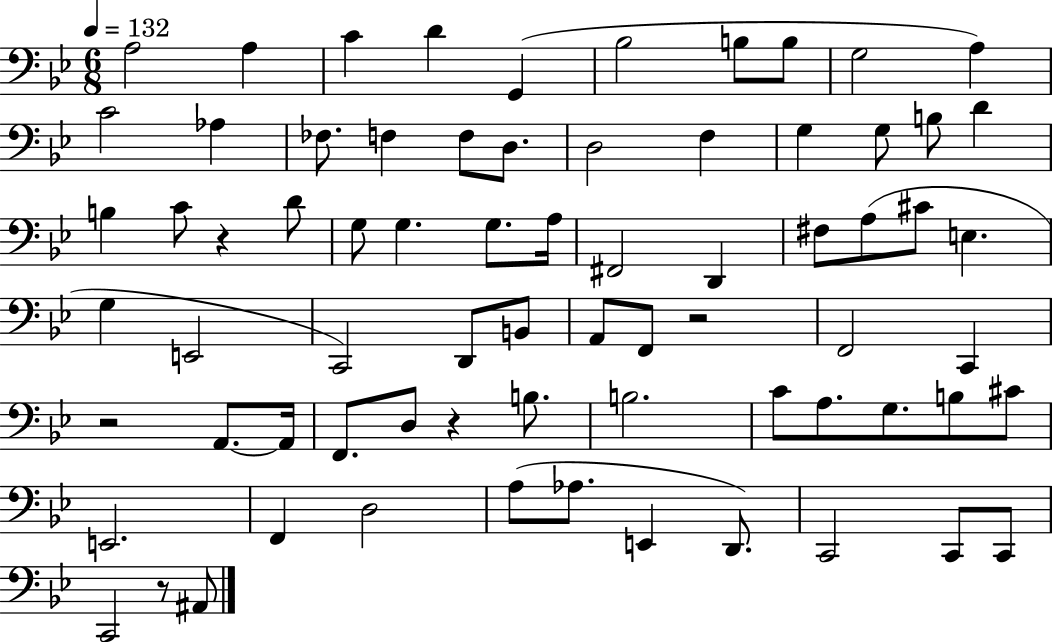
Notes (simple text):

A3/h A3/q C4/q D4/q G2/q Bb3/h B3/e B3/e G3/h A3/q C4/h Ab3/q Fb3/e. F3/q F3/e D3/e. D3/h F3/q G3/q G3/e B3/e D4/q B3/q C4/e R/q D4/e G3/e G3/q. G3/e. A3/s F#2/h D2/q F#3/e A3/e C#4/e E3/q. G3/q E2/h C2/h D2/e B2/e A2/e F2/e R/h F2/h C2/q R/h A2/e. A2/s F2/e. D3/e R/q B3/e. B3/h. C4/e A3/e. G3/e. B3/e C#4/e E2/h. F2/q D3/h A3/e Ab3/e. E2/q D2/e. C2/h C2/e C2/e C2/h R/e A#2/e